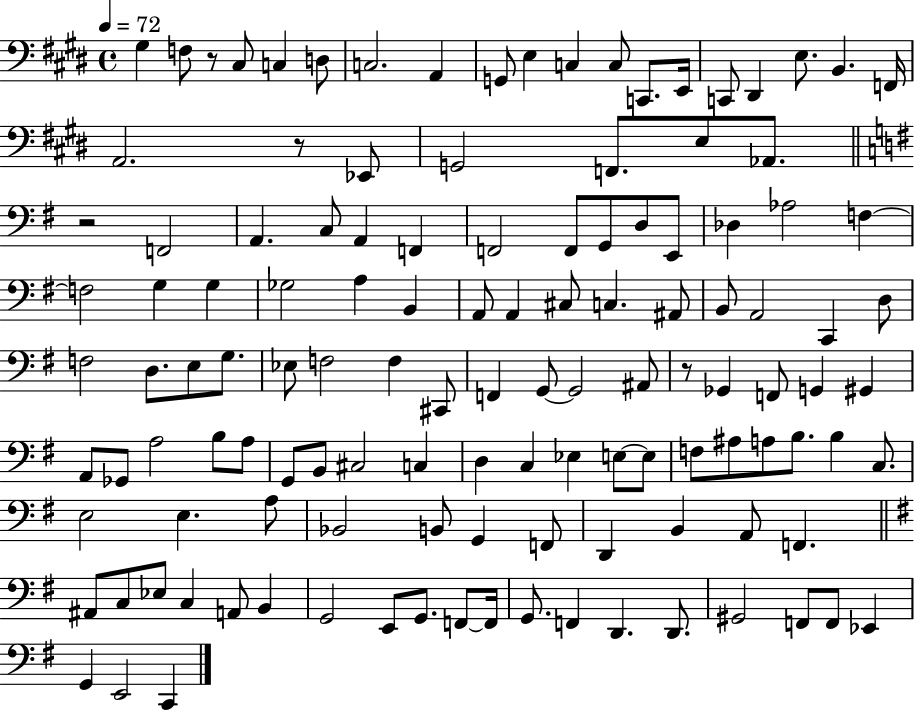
G#3/q F3/e R/e C#3/e C3/q D3/e C3/h. A2/q G2/e E3/q C3/q C3/e C2/e. E2/s C2/e D#2/q E3/e. B2/q. F2/s A2/h. R/e Eb2/e G2/h F2/e. E3/e Ab2/e. R/h F2/h A2/q. C3/e A2/q F2/q F2/h F2/e G2/e D3/e E2/e Db3/q Ab3/h F3/q F3/h G3/q G3/q Gb3/h A3/q B2/q A2/e A2/q C#3/e C3/q. A#2/e B2/e A2/h C2/q D3/e F3/h D3/e. E3/e G3/e. Eb3/e F3/h F3/q C#2/e F2/q G2/e G2/h A#2/e R/e Gb2/q F2/e G2/q G#2/q A2/e Gb2/e A3/h B3/e A3/e G2/e B2/e C#3/h C3/q D3/q C3/q Eb3/q E3/e E3/e F3/e A#3/e A3/e B3/e. B3/q C3/e. E3/h E3/q. A3/e Bb2/h B2/e G2/q F2/e D2/q B2/q A2/e F2/q. A#2/e C3/e Eb3/e C3/q A2/e B2/q G2/h E2/e G2/e. F2/e F2/s G2/e. F2/q D2/q. D2/e. G#2/h F2/e F2/e Eb2/q G2/q E2/h C2/q